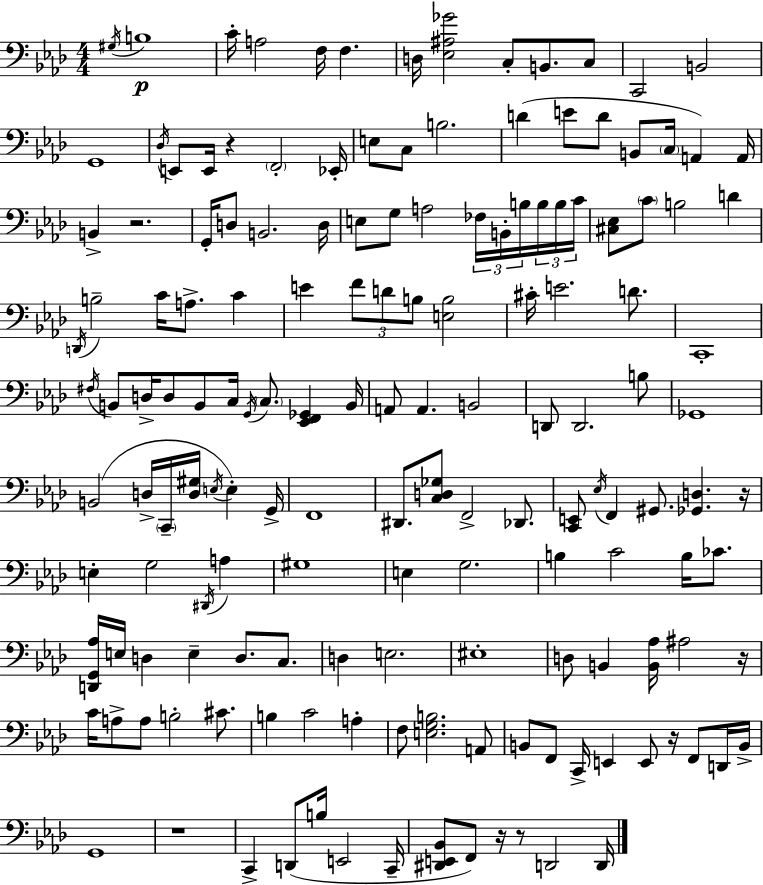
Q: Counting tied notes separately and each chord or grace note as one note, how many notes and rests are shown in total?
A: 156